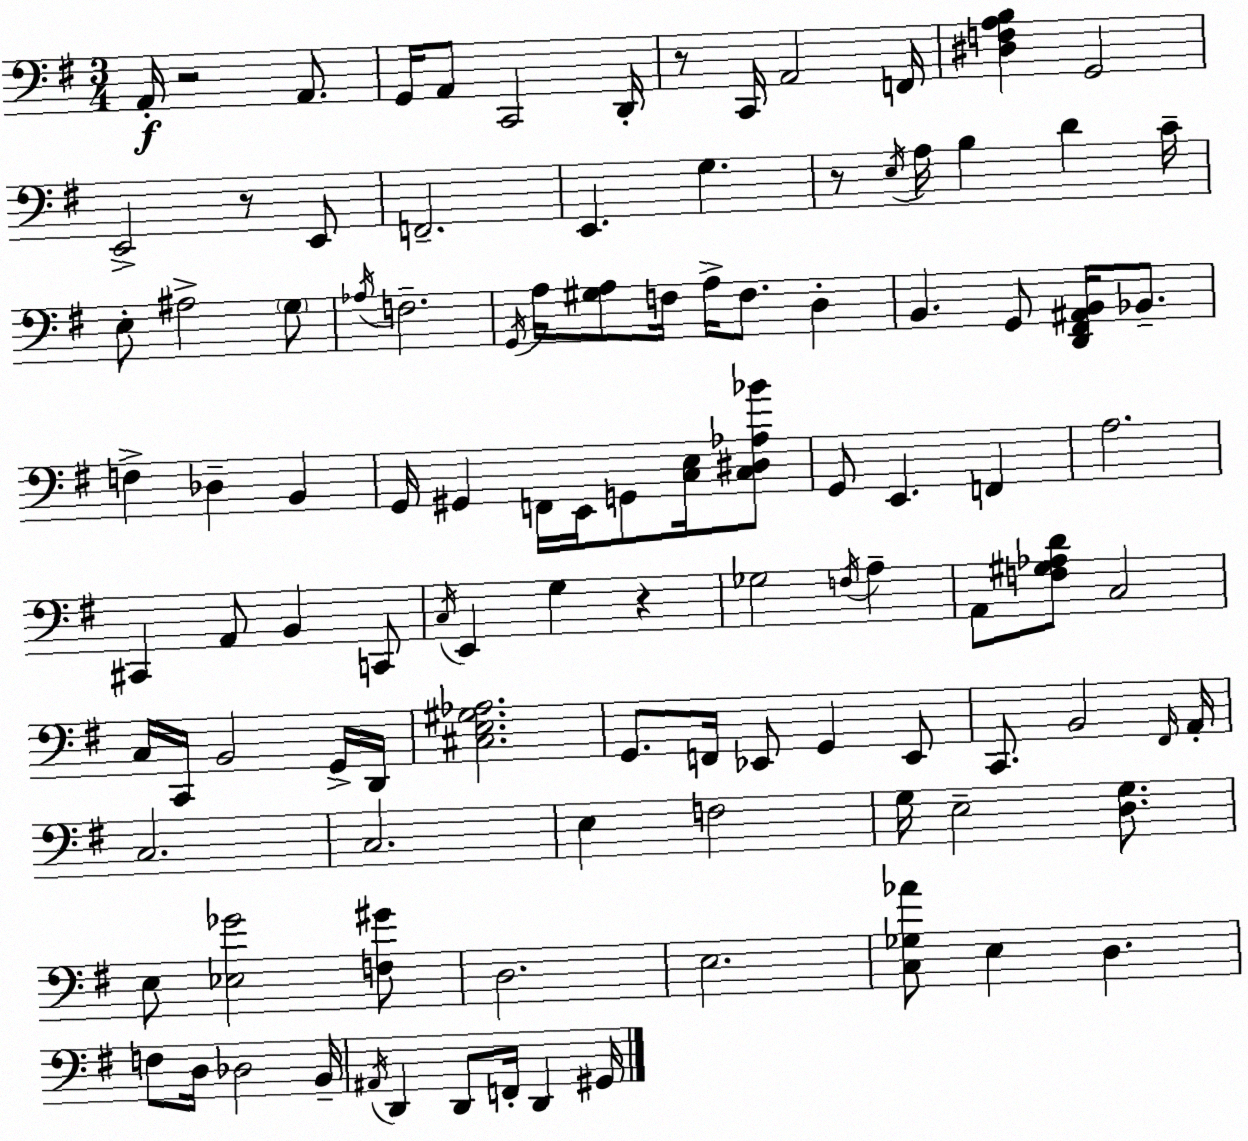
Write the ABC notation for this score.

X:1
T:
M:3/4
L:1/8
K:G clef=bass
!f!.A,,/2 z4 A,,3/2 | G,,/2 A,, C,,4 .D,,/2 | z C,,/2 A,,4 =F,,/2 | [^D,=F,A,B,]2 G,,4 |
!accent!E,,4 z E,, | !tenuto!=F,,6 | E,,3 G,3 | z {/E,/2} A,/2 B,2 D2 !tenuto!C/2 |
.E, !accent!^A,4 G, | {/_A,/2} !tenuto!=F,6 | {/G,,/2} A,/2 [^G,A,] =F,/2 !accent!A,/2 =F,3/2 .D,2 | B,,3 G,, [D,,F,,^A,,B,,]/2 !tenuto!_B,,3/2 |
!accent!=F,2 !tenuto!_D,2 B,,2 | G,,/2 ^G,,2 =F,,/2 E,,/2 =G,, [C,E,]/2 [C,^D,_A,_B] | G,, E,,3 =F,,2 | A,6 |
^C,,2 A,, B,,2 =C,, | {/C,/2} E,,2 G,2 z2 | _G,4 {/=F,/2} !tenuto!A,2 | A,, [=F,^G,_A,D] C,4 |
C,/2 C,,/2 B,,4 !accent!G,,/2 D,,/2 | [^C,E,^G,_A,]6 | G,,3/2 =F,,/2 _E,, G,,2 _E,, | C,,3/2 B,,4 {F,,/2} .A,,/2 |
C,6 | C,6 | E,2 =F,4 | G,/2 !tenuto!E,4 [D,G,]3/2 |
E, [_E,_G]4 [=F,^G] | D,6 | E,6 | [C,_G,_A] E,2 D,3 |
=F, D,/2 _D,4 !tenuto!B,,/2 | {/^A,,/2} D,,2 D,, .=F,,/2 D,,2 ^G,,/2 |]